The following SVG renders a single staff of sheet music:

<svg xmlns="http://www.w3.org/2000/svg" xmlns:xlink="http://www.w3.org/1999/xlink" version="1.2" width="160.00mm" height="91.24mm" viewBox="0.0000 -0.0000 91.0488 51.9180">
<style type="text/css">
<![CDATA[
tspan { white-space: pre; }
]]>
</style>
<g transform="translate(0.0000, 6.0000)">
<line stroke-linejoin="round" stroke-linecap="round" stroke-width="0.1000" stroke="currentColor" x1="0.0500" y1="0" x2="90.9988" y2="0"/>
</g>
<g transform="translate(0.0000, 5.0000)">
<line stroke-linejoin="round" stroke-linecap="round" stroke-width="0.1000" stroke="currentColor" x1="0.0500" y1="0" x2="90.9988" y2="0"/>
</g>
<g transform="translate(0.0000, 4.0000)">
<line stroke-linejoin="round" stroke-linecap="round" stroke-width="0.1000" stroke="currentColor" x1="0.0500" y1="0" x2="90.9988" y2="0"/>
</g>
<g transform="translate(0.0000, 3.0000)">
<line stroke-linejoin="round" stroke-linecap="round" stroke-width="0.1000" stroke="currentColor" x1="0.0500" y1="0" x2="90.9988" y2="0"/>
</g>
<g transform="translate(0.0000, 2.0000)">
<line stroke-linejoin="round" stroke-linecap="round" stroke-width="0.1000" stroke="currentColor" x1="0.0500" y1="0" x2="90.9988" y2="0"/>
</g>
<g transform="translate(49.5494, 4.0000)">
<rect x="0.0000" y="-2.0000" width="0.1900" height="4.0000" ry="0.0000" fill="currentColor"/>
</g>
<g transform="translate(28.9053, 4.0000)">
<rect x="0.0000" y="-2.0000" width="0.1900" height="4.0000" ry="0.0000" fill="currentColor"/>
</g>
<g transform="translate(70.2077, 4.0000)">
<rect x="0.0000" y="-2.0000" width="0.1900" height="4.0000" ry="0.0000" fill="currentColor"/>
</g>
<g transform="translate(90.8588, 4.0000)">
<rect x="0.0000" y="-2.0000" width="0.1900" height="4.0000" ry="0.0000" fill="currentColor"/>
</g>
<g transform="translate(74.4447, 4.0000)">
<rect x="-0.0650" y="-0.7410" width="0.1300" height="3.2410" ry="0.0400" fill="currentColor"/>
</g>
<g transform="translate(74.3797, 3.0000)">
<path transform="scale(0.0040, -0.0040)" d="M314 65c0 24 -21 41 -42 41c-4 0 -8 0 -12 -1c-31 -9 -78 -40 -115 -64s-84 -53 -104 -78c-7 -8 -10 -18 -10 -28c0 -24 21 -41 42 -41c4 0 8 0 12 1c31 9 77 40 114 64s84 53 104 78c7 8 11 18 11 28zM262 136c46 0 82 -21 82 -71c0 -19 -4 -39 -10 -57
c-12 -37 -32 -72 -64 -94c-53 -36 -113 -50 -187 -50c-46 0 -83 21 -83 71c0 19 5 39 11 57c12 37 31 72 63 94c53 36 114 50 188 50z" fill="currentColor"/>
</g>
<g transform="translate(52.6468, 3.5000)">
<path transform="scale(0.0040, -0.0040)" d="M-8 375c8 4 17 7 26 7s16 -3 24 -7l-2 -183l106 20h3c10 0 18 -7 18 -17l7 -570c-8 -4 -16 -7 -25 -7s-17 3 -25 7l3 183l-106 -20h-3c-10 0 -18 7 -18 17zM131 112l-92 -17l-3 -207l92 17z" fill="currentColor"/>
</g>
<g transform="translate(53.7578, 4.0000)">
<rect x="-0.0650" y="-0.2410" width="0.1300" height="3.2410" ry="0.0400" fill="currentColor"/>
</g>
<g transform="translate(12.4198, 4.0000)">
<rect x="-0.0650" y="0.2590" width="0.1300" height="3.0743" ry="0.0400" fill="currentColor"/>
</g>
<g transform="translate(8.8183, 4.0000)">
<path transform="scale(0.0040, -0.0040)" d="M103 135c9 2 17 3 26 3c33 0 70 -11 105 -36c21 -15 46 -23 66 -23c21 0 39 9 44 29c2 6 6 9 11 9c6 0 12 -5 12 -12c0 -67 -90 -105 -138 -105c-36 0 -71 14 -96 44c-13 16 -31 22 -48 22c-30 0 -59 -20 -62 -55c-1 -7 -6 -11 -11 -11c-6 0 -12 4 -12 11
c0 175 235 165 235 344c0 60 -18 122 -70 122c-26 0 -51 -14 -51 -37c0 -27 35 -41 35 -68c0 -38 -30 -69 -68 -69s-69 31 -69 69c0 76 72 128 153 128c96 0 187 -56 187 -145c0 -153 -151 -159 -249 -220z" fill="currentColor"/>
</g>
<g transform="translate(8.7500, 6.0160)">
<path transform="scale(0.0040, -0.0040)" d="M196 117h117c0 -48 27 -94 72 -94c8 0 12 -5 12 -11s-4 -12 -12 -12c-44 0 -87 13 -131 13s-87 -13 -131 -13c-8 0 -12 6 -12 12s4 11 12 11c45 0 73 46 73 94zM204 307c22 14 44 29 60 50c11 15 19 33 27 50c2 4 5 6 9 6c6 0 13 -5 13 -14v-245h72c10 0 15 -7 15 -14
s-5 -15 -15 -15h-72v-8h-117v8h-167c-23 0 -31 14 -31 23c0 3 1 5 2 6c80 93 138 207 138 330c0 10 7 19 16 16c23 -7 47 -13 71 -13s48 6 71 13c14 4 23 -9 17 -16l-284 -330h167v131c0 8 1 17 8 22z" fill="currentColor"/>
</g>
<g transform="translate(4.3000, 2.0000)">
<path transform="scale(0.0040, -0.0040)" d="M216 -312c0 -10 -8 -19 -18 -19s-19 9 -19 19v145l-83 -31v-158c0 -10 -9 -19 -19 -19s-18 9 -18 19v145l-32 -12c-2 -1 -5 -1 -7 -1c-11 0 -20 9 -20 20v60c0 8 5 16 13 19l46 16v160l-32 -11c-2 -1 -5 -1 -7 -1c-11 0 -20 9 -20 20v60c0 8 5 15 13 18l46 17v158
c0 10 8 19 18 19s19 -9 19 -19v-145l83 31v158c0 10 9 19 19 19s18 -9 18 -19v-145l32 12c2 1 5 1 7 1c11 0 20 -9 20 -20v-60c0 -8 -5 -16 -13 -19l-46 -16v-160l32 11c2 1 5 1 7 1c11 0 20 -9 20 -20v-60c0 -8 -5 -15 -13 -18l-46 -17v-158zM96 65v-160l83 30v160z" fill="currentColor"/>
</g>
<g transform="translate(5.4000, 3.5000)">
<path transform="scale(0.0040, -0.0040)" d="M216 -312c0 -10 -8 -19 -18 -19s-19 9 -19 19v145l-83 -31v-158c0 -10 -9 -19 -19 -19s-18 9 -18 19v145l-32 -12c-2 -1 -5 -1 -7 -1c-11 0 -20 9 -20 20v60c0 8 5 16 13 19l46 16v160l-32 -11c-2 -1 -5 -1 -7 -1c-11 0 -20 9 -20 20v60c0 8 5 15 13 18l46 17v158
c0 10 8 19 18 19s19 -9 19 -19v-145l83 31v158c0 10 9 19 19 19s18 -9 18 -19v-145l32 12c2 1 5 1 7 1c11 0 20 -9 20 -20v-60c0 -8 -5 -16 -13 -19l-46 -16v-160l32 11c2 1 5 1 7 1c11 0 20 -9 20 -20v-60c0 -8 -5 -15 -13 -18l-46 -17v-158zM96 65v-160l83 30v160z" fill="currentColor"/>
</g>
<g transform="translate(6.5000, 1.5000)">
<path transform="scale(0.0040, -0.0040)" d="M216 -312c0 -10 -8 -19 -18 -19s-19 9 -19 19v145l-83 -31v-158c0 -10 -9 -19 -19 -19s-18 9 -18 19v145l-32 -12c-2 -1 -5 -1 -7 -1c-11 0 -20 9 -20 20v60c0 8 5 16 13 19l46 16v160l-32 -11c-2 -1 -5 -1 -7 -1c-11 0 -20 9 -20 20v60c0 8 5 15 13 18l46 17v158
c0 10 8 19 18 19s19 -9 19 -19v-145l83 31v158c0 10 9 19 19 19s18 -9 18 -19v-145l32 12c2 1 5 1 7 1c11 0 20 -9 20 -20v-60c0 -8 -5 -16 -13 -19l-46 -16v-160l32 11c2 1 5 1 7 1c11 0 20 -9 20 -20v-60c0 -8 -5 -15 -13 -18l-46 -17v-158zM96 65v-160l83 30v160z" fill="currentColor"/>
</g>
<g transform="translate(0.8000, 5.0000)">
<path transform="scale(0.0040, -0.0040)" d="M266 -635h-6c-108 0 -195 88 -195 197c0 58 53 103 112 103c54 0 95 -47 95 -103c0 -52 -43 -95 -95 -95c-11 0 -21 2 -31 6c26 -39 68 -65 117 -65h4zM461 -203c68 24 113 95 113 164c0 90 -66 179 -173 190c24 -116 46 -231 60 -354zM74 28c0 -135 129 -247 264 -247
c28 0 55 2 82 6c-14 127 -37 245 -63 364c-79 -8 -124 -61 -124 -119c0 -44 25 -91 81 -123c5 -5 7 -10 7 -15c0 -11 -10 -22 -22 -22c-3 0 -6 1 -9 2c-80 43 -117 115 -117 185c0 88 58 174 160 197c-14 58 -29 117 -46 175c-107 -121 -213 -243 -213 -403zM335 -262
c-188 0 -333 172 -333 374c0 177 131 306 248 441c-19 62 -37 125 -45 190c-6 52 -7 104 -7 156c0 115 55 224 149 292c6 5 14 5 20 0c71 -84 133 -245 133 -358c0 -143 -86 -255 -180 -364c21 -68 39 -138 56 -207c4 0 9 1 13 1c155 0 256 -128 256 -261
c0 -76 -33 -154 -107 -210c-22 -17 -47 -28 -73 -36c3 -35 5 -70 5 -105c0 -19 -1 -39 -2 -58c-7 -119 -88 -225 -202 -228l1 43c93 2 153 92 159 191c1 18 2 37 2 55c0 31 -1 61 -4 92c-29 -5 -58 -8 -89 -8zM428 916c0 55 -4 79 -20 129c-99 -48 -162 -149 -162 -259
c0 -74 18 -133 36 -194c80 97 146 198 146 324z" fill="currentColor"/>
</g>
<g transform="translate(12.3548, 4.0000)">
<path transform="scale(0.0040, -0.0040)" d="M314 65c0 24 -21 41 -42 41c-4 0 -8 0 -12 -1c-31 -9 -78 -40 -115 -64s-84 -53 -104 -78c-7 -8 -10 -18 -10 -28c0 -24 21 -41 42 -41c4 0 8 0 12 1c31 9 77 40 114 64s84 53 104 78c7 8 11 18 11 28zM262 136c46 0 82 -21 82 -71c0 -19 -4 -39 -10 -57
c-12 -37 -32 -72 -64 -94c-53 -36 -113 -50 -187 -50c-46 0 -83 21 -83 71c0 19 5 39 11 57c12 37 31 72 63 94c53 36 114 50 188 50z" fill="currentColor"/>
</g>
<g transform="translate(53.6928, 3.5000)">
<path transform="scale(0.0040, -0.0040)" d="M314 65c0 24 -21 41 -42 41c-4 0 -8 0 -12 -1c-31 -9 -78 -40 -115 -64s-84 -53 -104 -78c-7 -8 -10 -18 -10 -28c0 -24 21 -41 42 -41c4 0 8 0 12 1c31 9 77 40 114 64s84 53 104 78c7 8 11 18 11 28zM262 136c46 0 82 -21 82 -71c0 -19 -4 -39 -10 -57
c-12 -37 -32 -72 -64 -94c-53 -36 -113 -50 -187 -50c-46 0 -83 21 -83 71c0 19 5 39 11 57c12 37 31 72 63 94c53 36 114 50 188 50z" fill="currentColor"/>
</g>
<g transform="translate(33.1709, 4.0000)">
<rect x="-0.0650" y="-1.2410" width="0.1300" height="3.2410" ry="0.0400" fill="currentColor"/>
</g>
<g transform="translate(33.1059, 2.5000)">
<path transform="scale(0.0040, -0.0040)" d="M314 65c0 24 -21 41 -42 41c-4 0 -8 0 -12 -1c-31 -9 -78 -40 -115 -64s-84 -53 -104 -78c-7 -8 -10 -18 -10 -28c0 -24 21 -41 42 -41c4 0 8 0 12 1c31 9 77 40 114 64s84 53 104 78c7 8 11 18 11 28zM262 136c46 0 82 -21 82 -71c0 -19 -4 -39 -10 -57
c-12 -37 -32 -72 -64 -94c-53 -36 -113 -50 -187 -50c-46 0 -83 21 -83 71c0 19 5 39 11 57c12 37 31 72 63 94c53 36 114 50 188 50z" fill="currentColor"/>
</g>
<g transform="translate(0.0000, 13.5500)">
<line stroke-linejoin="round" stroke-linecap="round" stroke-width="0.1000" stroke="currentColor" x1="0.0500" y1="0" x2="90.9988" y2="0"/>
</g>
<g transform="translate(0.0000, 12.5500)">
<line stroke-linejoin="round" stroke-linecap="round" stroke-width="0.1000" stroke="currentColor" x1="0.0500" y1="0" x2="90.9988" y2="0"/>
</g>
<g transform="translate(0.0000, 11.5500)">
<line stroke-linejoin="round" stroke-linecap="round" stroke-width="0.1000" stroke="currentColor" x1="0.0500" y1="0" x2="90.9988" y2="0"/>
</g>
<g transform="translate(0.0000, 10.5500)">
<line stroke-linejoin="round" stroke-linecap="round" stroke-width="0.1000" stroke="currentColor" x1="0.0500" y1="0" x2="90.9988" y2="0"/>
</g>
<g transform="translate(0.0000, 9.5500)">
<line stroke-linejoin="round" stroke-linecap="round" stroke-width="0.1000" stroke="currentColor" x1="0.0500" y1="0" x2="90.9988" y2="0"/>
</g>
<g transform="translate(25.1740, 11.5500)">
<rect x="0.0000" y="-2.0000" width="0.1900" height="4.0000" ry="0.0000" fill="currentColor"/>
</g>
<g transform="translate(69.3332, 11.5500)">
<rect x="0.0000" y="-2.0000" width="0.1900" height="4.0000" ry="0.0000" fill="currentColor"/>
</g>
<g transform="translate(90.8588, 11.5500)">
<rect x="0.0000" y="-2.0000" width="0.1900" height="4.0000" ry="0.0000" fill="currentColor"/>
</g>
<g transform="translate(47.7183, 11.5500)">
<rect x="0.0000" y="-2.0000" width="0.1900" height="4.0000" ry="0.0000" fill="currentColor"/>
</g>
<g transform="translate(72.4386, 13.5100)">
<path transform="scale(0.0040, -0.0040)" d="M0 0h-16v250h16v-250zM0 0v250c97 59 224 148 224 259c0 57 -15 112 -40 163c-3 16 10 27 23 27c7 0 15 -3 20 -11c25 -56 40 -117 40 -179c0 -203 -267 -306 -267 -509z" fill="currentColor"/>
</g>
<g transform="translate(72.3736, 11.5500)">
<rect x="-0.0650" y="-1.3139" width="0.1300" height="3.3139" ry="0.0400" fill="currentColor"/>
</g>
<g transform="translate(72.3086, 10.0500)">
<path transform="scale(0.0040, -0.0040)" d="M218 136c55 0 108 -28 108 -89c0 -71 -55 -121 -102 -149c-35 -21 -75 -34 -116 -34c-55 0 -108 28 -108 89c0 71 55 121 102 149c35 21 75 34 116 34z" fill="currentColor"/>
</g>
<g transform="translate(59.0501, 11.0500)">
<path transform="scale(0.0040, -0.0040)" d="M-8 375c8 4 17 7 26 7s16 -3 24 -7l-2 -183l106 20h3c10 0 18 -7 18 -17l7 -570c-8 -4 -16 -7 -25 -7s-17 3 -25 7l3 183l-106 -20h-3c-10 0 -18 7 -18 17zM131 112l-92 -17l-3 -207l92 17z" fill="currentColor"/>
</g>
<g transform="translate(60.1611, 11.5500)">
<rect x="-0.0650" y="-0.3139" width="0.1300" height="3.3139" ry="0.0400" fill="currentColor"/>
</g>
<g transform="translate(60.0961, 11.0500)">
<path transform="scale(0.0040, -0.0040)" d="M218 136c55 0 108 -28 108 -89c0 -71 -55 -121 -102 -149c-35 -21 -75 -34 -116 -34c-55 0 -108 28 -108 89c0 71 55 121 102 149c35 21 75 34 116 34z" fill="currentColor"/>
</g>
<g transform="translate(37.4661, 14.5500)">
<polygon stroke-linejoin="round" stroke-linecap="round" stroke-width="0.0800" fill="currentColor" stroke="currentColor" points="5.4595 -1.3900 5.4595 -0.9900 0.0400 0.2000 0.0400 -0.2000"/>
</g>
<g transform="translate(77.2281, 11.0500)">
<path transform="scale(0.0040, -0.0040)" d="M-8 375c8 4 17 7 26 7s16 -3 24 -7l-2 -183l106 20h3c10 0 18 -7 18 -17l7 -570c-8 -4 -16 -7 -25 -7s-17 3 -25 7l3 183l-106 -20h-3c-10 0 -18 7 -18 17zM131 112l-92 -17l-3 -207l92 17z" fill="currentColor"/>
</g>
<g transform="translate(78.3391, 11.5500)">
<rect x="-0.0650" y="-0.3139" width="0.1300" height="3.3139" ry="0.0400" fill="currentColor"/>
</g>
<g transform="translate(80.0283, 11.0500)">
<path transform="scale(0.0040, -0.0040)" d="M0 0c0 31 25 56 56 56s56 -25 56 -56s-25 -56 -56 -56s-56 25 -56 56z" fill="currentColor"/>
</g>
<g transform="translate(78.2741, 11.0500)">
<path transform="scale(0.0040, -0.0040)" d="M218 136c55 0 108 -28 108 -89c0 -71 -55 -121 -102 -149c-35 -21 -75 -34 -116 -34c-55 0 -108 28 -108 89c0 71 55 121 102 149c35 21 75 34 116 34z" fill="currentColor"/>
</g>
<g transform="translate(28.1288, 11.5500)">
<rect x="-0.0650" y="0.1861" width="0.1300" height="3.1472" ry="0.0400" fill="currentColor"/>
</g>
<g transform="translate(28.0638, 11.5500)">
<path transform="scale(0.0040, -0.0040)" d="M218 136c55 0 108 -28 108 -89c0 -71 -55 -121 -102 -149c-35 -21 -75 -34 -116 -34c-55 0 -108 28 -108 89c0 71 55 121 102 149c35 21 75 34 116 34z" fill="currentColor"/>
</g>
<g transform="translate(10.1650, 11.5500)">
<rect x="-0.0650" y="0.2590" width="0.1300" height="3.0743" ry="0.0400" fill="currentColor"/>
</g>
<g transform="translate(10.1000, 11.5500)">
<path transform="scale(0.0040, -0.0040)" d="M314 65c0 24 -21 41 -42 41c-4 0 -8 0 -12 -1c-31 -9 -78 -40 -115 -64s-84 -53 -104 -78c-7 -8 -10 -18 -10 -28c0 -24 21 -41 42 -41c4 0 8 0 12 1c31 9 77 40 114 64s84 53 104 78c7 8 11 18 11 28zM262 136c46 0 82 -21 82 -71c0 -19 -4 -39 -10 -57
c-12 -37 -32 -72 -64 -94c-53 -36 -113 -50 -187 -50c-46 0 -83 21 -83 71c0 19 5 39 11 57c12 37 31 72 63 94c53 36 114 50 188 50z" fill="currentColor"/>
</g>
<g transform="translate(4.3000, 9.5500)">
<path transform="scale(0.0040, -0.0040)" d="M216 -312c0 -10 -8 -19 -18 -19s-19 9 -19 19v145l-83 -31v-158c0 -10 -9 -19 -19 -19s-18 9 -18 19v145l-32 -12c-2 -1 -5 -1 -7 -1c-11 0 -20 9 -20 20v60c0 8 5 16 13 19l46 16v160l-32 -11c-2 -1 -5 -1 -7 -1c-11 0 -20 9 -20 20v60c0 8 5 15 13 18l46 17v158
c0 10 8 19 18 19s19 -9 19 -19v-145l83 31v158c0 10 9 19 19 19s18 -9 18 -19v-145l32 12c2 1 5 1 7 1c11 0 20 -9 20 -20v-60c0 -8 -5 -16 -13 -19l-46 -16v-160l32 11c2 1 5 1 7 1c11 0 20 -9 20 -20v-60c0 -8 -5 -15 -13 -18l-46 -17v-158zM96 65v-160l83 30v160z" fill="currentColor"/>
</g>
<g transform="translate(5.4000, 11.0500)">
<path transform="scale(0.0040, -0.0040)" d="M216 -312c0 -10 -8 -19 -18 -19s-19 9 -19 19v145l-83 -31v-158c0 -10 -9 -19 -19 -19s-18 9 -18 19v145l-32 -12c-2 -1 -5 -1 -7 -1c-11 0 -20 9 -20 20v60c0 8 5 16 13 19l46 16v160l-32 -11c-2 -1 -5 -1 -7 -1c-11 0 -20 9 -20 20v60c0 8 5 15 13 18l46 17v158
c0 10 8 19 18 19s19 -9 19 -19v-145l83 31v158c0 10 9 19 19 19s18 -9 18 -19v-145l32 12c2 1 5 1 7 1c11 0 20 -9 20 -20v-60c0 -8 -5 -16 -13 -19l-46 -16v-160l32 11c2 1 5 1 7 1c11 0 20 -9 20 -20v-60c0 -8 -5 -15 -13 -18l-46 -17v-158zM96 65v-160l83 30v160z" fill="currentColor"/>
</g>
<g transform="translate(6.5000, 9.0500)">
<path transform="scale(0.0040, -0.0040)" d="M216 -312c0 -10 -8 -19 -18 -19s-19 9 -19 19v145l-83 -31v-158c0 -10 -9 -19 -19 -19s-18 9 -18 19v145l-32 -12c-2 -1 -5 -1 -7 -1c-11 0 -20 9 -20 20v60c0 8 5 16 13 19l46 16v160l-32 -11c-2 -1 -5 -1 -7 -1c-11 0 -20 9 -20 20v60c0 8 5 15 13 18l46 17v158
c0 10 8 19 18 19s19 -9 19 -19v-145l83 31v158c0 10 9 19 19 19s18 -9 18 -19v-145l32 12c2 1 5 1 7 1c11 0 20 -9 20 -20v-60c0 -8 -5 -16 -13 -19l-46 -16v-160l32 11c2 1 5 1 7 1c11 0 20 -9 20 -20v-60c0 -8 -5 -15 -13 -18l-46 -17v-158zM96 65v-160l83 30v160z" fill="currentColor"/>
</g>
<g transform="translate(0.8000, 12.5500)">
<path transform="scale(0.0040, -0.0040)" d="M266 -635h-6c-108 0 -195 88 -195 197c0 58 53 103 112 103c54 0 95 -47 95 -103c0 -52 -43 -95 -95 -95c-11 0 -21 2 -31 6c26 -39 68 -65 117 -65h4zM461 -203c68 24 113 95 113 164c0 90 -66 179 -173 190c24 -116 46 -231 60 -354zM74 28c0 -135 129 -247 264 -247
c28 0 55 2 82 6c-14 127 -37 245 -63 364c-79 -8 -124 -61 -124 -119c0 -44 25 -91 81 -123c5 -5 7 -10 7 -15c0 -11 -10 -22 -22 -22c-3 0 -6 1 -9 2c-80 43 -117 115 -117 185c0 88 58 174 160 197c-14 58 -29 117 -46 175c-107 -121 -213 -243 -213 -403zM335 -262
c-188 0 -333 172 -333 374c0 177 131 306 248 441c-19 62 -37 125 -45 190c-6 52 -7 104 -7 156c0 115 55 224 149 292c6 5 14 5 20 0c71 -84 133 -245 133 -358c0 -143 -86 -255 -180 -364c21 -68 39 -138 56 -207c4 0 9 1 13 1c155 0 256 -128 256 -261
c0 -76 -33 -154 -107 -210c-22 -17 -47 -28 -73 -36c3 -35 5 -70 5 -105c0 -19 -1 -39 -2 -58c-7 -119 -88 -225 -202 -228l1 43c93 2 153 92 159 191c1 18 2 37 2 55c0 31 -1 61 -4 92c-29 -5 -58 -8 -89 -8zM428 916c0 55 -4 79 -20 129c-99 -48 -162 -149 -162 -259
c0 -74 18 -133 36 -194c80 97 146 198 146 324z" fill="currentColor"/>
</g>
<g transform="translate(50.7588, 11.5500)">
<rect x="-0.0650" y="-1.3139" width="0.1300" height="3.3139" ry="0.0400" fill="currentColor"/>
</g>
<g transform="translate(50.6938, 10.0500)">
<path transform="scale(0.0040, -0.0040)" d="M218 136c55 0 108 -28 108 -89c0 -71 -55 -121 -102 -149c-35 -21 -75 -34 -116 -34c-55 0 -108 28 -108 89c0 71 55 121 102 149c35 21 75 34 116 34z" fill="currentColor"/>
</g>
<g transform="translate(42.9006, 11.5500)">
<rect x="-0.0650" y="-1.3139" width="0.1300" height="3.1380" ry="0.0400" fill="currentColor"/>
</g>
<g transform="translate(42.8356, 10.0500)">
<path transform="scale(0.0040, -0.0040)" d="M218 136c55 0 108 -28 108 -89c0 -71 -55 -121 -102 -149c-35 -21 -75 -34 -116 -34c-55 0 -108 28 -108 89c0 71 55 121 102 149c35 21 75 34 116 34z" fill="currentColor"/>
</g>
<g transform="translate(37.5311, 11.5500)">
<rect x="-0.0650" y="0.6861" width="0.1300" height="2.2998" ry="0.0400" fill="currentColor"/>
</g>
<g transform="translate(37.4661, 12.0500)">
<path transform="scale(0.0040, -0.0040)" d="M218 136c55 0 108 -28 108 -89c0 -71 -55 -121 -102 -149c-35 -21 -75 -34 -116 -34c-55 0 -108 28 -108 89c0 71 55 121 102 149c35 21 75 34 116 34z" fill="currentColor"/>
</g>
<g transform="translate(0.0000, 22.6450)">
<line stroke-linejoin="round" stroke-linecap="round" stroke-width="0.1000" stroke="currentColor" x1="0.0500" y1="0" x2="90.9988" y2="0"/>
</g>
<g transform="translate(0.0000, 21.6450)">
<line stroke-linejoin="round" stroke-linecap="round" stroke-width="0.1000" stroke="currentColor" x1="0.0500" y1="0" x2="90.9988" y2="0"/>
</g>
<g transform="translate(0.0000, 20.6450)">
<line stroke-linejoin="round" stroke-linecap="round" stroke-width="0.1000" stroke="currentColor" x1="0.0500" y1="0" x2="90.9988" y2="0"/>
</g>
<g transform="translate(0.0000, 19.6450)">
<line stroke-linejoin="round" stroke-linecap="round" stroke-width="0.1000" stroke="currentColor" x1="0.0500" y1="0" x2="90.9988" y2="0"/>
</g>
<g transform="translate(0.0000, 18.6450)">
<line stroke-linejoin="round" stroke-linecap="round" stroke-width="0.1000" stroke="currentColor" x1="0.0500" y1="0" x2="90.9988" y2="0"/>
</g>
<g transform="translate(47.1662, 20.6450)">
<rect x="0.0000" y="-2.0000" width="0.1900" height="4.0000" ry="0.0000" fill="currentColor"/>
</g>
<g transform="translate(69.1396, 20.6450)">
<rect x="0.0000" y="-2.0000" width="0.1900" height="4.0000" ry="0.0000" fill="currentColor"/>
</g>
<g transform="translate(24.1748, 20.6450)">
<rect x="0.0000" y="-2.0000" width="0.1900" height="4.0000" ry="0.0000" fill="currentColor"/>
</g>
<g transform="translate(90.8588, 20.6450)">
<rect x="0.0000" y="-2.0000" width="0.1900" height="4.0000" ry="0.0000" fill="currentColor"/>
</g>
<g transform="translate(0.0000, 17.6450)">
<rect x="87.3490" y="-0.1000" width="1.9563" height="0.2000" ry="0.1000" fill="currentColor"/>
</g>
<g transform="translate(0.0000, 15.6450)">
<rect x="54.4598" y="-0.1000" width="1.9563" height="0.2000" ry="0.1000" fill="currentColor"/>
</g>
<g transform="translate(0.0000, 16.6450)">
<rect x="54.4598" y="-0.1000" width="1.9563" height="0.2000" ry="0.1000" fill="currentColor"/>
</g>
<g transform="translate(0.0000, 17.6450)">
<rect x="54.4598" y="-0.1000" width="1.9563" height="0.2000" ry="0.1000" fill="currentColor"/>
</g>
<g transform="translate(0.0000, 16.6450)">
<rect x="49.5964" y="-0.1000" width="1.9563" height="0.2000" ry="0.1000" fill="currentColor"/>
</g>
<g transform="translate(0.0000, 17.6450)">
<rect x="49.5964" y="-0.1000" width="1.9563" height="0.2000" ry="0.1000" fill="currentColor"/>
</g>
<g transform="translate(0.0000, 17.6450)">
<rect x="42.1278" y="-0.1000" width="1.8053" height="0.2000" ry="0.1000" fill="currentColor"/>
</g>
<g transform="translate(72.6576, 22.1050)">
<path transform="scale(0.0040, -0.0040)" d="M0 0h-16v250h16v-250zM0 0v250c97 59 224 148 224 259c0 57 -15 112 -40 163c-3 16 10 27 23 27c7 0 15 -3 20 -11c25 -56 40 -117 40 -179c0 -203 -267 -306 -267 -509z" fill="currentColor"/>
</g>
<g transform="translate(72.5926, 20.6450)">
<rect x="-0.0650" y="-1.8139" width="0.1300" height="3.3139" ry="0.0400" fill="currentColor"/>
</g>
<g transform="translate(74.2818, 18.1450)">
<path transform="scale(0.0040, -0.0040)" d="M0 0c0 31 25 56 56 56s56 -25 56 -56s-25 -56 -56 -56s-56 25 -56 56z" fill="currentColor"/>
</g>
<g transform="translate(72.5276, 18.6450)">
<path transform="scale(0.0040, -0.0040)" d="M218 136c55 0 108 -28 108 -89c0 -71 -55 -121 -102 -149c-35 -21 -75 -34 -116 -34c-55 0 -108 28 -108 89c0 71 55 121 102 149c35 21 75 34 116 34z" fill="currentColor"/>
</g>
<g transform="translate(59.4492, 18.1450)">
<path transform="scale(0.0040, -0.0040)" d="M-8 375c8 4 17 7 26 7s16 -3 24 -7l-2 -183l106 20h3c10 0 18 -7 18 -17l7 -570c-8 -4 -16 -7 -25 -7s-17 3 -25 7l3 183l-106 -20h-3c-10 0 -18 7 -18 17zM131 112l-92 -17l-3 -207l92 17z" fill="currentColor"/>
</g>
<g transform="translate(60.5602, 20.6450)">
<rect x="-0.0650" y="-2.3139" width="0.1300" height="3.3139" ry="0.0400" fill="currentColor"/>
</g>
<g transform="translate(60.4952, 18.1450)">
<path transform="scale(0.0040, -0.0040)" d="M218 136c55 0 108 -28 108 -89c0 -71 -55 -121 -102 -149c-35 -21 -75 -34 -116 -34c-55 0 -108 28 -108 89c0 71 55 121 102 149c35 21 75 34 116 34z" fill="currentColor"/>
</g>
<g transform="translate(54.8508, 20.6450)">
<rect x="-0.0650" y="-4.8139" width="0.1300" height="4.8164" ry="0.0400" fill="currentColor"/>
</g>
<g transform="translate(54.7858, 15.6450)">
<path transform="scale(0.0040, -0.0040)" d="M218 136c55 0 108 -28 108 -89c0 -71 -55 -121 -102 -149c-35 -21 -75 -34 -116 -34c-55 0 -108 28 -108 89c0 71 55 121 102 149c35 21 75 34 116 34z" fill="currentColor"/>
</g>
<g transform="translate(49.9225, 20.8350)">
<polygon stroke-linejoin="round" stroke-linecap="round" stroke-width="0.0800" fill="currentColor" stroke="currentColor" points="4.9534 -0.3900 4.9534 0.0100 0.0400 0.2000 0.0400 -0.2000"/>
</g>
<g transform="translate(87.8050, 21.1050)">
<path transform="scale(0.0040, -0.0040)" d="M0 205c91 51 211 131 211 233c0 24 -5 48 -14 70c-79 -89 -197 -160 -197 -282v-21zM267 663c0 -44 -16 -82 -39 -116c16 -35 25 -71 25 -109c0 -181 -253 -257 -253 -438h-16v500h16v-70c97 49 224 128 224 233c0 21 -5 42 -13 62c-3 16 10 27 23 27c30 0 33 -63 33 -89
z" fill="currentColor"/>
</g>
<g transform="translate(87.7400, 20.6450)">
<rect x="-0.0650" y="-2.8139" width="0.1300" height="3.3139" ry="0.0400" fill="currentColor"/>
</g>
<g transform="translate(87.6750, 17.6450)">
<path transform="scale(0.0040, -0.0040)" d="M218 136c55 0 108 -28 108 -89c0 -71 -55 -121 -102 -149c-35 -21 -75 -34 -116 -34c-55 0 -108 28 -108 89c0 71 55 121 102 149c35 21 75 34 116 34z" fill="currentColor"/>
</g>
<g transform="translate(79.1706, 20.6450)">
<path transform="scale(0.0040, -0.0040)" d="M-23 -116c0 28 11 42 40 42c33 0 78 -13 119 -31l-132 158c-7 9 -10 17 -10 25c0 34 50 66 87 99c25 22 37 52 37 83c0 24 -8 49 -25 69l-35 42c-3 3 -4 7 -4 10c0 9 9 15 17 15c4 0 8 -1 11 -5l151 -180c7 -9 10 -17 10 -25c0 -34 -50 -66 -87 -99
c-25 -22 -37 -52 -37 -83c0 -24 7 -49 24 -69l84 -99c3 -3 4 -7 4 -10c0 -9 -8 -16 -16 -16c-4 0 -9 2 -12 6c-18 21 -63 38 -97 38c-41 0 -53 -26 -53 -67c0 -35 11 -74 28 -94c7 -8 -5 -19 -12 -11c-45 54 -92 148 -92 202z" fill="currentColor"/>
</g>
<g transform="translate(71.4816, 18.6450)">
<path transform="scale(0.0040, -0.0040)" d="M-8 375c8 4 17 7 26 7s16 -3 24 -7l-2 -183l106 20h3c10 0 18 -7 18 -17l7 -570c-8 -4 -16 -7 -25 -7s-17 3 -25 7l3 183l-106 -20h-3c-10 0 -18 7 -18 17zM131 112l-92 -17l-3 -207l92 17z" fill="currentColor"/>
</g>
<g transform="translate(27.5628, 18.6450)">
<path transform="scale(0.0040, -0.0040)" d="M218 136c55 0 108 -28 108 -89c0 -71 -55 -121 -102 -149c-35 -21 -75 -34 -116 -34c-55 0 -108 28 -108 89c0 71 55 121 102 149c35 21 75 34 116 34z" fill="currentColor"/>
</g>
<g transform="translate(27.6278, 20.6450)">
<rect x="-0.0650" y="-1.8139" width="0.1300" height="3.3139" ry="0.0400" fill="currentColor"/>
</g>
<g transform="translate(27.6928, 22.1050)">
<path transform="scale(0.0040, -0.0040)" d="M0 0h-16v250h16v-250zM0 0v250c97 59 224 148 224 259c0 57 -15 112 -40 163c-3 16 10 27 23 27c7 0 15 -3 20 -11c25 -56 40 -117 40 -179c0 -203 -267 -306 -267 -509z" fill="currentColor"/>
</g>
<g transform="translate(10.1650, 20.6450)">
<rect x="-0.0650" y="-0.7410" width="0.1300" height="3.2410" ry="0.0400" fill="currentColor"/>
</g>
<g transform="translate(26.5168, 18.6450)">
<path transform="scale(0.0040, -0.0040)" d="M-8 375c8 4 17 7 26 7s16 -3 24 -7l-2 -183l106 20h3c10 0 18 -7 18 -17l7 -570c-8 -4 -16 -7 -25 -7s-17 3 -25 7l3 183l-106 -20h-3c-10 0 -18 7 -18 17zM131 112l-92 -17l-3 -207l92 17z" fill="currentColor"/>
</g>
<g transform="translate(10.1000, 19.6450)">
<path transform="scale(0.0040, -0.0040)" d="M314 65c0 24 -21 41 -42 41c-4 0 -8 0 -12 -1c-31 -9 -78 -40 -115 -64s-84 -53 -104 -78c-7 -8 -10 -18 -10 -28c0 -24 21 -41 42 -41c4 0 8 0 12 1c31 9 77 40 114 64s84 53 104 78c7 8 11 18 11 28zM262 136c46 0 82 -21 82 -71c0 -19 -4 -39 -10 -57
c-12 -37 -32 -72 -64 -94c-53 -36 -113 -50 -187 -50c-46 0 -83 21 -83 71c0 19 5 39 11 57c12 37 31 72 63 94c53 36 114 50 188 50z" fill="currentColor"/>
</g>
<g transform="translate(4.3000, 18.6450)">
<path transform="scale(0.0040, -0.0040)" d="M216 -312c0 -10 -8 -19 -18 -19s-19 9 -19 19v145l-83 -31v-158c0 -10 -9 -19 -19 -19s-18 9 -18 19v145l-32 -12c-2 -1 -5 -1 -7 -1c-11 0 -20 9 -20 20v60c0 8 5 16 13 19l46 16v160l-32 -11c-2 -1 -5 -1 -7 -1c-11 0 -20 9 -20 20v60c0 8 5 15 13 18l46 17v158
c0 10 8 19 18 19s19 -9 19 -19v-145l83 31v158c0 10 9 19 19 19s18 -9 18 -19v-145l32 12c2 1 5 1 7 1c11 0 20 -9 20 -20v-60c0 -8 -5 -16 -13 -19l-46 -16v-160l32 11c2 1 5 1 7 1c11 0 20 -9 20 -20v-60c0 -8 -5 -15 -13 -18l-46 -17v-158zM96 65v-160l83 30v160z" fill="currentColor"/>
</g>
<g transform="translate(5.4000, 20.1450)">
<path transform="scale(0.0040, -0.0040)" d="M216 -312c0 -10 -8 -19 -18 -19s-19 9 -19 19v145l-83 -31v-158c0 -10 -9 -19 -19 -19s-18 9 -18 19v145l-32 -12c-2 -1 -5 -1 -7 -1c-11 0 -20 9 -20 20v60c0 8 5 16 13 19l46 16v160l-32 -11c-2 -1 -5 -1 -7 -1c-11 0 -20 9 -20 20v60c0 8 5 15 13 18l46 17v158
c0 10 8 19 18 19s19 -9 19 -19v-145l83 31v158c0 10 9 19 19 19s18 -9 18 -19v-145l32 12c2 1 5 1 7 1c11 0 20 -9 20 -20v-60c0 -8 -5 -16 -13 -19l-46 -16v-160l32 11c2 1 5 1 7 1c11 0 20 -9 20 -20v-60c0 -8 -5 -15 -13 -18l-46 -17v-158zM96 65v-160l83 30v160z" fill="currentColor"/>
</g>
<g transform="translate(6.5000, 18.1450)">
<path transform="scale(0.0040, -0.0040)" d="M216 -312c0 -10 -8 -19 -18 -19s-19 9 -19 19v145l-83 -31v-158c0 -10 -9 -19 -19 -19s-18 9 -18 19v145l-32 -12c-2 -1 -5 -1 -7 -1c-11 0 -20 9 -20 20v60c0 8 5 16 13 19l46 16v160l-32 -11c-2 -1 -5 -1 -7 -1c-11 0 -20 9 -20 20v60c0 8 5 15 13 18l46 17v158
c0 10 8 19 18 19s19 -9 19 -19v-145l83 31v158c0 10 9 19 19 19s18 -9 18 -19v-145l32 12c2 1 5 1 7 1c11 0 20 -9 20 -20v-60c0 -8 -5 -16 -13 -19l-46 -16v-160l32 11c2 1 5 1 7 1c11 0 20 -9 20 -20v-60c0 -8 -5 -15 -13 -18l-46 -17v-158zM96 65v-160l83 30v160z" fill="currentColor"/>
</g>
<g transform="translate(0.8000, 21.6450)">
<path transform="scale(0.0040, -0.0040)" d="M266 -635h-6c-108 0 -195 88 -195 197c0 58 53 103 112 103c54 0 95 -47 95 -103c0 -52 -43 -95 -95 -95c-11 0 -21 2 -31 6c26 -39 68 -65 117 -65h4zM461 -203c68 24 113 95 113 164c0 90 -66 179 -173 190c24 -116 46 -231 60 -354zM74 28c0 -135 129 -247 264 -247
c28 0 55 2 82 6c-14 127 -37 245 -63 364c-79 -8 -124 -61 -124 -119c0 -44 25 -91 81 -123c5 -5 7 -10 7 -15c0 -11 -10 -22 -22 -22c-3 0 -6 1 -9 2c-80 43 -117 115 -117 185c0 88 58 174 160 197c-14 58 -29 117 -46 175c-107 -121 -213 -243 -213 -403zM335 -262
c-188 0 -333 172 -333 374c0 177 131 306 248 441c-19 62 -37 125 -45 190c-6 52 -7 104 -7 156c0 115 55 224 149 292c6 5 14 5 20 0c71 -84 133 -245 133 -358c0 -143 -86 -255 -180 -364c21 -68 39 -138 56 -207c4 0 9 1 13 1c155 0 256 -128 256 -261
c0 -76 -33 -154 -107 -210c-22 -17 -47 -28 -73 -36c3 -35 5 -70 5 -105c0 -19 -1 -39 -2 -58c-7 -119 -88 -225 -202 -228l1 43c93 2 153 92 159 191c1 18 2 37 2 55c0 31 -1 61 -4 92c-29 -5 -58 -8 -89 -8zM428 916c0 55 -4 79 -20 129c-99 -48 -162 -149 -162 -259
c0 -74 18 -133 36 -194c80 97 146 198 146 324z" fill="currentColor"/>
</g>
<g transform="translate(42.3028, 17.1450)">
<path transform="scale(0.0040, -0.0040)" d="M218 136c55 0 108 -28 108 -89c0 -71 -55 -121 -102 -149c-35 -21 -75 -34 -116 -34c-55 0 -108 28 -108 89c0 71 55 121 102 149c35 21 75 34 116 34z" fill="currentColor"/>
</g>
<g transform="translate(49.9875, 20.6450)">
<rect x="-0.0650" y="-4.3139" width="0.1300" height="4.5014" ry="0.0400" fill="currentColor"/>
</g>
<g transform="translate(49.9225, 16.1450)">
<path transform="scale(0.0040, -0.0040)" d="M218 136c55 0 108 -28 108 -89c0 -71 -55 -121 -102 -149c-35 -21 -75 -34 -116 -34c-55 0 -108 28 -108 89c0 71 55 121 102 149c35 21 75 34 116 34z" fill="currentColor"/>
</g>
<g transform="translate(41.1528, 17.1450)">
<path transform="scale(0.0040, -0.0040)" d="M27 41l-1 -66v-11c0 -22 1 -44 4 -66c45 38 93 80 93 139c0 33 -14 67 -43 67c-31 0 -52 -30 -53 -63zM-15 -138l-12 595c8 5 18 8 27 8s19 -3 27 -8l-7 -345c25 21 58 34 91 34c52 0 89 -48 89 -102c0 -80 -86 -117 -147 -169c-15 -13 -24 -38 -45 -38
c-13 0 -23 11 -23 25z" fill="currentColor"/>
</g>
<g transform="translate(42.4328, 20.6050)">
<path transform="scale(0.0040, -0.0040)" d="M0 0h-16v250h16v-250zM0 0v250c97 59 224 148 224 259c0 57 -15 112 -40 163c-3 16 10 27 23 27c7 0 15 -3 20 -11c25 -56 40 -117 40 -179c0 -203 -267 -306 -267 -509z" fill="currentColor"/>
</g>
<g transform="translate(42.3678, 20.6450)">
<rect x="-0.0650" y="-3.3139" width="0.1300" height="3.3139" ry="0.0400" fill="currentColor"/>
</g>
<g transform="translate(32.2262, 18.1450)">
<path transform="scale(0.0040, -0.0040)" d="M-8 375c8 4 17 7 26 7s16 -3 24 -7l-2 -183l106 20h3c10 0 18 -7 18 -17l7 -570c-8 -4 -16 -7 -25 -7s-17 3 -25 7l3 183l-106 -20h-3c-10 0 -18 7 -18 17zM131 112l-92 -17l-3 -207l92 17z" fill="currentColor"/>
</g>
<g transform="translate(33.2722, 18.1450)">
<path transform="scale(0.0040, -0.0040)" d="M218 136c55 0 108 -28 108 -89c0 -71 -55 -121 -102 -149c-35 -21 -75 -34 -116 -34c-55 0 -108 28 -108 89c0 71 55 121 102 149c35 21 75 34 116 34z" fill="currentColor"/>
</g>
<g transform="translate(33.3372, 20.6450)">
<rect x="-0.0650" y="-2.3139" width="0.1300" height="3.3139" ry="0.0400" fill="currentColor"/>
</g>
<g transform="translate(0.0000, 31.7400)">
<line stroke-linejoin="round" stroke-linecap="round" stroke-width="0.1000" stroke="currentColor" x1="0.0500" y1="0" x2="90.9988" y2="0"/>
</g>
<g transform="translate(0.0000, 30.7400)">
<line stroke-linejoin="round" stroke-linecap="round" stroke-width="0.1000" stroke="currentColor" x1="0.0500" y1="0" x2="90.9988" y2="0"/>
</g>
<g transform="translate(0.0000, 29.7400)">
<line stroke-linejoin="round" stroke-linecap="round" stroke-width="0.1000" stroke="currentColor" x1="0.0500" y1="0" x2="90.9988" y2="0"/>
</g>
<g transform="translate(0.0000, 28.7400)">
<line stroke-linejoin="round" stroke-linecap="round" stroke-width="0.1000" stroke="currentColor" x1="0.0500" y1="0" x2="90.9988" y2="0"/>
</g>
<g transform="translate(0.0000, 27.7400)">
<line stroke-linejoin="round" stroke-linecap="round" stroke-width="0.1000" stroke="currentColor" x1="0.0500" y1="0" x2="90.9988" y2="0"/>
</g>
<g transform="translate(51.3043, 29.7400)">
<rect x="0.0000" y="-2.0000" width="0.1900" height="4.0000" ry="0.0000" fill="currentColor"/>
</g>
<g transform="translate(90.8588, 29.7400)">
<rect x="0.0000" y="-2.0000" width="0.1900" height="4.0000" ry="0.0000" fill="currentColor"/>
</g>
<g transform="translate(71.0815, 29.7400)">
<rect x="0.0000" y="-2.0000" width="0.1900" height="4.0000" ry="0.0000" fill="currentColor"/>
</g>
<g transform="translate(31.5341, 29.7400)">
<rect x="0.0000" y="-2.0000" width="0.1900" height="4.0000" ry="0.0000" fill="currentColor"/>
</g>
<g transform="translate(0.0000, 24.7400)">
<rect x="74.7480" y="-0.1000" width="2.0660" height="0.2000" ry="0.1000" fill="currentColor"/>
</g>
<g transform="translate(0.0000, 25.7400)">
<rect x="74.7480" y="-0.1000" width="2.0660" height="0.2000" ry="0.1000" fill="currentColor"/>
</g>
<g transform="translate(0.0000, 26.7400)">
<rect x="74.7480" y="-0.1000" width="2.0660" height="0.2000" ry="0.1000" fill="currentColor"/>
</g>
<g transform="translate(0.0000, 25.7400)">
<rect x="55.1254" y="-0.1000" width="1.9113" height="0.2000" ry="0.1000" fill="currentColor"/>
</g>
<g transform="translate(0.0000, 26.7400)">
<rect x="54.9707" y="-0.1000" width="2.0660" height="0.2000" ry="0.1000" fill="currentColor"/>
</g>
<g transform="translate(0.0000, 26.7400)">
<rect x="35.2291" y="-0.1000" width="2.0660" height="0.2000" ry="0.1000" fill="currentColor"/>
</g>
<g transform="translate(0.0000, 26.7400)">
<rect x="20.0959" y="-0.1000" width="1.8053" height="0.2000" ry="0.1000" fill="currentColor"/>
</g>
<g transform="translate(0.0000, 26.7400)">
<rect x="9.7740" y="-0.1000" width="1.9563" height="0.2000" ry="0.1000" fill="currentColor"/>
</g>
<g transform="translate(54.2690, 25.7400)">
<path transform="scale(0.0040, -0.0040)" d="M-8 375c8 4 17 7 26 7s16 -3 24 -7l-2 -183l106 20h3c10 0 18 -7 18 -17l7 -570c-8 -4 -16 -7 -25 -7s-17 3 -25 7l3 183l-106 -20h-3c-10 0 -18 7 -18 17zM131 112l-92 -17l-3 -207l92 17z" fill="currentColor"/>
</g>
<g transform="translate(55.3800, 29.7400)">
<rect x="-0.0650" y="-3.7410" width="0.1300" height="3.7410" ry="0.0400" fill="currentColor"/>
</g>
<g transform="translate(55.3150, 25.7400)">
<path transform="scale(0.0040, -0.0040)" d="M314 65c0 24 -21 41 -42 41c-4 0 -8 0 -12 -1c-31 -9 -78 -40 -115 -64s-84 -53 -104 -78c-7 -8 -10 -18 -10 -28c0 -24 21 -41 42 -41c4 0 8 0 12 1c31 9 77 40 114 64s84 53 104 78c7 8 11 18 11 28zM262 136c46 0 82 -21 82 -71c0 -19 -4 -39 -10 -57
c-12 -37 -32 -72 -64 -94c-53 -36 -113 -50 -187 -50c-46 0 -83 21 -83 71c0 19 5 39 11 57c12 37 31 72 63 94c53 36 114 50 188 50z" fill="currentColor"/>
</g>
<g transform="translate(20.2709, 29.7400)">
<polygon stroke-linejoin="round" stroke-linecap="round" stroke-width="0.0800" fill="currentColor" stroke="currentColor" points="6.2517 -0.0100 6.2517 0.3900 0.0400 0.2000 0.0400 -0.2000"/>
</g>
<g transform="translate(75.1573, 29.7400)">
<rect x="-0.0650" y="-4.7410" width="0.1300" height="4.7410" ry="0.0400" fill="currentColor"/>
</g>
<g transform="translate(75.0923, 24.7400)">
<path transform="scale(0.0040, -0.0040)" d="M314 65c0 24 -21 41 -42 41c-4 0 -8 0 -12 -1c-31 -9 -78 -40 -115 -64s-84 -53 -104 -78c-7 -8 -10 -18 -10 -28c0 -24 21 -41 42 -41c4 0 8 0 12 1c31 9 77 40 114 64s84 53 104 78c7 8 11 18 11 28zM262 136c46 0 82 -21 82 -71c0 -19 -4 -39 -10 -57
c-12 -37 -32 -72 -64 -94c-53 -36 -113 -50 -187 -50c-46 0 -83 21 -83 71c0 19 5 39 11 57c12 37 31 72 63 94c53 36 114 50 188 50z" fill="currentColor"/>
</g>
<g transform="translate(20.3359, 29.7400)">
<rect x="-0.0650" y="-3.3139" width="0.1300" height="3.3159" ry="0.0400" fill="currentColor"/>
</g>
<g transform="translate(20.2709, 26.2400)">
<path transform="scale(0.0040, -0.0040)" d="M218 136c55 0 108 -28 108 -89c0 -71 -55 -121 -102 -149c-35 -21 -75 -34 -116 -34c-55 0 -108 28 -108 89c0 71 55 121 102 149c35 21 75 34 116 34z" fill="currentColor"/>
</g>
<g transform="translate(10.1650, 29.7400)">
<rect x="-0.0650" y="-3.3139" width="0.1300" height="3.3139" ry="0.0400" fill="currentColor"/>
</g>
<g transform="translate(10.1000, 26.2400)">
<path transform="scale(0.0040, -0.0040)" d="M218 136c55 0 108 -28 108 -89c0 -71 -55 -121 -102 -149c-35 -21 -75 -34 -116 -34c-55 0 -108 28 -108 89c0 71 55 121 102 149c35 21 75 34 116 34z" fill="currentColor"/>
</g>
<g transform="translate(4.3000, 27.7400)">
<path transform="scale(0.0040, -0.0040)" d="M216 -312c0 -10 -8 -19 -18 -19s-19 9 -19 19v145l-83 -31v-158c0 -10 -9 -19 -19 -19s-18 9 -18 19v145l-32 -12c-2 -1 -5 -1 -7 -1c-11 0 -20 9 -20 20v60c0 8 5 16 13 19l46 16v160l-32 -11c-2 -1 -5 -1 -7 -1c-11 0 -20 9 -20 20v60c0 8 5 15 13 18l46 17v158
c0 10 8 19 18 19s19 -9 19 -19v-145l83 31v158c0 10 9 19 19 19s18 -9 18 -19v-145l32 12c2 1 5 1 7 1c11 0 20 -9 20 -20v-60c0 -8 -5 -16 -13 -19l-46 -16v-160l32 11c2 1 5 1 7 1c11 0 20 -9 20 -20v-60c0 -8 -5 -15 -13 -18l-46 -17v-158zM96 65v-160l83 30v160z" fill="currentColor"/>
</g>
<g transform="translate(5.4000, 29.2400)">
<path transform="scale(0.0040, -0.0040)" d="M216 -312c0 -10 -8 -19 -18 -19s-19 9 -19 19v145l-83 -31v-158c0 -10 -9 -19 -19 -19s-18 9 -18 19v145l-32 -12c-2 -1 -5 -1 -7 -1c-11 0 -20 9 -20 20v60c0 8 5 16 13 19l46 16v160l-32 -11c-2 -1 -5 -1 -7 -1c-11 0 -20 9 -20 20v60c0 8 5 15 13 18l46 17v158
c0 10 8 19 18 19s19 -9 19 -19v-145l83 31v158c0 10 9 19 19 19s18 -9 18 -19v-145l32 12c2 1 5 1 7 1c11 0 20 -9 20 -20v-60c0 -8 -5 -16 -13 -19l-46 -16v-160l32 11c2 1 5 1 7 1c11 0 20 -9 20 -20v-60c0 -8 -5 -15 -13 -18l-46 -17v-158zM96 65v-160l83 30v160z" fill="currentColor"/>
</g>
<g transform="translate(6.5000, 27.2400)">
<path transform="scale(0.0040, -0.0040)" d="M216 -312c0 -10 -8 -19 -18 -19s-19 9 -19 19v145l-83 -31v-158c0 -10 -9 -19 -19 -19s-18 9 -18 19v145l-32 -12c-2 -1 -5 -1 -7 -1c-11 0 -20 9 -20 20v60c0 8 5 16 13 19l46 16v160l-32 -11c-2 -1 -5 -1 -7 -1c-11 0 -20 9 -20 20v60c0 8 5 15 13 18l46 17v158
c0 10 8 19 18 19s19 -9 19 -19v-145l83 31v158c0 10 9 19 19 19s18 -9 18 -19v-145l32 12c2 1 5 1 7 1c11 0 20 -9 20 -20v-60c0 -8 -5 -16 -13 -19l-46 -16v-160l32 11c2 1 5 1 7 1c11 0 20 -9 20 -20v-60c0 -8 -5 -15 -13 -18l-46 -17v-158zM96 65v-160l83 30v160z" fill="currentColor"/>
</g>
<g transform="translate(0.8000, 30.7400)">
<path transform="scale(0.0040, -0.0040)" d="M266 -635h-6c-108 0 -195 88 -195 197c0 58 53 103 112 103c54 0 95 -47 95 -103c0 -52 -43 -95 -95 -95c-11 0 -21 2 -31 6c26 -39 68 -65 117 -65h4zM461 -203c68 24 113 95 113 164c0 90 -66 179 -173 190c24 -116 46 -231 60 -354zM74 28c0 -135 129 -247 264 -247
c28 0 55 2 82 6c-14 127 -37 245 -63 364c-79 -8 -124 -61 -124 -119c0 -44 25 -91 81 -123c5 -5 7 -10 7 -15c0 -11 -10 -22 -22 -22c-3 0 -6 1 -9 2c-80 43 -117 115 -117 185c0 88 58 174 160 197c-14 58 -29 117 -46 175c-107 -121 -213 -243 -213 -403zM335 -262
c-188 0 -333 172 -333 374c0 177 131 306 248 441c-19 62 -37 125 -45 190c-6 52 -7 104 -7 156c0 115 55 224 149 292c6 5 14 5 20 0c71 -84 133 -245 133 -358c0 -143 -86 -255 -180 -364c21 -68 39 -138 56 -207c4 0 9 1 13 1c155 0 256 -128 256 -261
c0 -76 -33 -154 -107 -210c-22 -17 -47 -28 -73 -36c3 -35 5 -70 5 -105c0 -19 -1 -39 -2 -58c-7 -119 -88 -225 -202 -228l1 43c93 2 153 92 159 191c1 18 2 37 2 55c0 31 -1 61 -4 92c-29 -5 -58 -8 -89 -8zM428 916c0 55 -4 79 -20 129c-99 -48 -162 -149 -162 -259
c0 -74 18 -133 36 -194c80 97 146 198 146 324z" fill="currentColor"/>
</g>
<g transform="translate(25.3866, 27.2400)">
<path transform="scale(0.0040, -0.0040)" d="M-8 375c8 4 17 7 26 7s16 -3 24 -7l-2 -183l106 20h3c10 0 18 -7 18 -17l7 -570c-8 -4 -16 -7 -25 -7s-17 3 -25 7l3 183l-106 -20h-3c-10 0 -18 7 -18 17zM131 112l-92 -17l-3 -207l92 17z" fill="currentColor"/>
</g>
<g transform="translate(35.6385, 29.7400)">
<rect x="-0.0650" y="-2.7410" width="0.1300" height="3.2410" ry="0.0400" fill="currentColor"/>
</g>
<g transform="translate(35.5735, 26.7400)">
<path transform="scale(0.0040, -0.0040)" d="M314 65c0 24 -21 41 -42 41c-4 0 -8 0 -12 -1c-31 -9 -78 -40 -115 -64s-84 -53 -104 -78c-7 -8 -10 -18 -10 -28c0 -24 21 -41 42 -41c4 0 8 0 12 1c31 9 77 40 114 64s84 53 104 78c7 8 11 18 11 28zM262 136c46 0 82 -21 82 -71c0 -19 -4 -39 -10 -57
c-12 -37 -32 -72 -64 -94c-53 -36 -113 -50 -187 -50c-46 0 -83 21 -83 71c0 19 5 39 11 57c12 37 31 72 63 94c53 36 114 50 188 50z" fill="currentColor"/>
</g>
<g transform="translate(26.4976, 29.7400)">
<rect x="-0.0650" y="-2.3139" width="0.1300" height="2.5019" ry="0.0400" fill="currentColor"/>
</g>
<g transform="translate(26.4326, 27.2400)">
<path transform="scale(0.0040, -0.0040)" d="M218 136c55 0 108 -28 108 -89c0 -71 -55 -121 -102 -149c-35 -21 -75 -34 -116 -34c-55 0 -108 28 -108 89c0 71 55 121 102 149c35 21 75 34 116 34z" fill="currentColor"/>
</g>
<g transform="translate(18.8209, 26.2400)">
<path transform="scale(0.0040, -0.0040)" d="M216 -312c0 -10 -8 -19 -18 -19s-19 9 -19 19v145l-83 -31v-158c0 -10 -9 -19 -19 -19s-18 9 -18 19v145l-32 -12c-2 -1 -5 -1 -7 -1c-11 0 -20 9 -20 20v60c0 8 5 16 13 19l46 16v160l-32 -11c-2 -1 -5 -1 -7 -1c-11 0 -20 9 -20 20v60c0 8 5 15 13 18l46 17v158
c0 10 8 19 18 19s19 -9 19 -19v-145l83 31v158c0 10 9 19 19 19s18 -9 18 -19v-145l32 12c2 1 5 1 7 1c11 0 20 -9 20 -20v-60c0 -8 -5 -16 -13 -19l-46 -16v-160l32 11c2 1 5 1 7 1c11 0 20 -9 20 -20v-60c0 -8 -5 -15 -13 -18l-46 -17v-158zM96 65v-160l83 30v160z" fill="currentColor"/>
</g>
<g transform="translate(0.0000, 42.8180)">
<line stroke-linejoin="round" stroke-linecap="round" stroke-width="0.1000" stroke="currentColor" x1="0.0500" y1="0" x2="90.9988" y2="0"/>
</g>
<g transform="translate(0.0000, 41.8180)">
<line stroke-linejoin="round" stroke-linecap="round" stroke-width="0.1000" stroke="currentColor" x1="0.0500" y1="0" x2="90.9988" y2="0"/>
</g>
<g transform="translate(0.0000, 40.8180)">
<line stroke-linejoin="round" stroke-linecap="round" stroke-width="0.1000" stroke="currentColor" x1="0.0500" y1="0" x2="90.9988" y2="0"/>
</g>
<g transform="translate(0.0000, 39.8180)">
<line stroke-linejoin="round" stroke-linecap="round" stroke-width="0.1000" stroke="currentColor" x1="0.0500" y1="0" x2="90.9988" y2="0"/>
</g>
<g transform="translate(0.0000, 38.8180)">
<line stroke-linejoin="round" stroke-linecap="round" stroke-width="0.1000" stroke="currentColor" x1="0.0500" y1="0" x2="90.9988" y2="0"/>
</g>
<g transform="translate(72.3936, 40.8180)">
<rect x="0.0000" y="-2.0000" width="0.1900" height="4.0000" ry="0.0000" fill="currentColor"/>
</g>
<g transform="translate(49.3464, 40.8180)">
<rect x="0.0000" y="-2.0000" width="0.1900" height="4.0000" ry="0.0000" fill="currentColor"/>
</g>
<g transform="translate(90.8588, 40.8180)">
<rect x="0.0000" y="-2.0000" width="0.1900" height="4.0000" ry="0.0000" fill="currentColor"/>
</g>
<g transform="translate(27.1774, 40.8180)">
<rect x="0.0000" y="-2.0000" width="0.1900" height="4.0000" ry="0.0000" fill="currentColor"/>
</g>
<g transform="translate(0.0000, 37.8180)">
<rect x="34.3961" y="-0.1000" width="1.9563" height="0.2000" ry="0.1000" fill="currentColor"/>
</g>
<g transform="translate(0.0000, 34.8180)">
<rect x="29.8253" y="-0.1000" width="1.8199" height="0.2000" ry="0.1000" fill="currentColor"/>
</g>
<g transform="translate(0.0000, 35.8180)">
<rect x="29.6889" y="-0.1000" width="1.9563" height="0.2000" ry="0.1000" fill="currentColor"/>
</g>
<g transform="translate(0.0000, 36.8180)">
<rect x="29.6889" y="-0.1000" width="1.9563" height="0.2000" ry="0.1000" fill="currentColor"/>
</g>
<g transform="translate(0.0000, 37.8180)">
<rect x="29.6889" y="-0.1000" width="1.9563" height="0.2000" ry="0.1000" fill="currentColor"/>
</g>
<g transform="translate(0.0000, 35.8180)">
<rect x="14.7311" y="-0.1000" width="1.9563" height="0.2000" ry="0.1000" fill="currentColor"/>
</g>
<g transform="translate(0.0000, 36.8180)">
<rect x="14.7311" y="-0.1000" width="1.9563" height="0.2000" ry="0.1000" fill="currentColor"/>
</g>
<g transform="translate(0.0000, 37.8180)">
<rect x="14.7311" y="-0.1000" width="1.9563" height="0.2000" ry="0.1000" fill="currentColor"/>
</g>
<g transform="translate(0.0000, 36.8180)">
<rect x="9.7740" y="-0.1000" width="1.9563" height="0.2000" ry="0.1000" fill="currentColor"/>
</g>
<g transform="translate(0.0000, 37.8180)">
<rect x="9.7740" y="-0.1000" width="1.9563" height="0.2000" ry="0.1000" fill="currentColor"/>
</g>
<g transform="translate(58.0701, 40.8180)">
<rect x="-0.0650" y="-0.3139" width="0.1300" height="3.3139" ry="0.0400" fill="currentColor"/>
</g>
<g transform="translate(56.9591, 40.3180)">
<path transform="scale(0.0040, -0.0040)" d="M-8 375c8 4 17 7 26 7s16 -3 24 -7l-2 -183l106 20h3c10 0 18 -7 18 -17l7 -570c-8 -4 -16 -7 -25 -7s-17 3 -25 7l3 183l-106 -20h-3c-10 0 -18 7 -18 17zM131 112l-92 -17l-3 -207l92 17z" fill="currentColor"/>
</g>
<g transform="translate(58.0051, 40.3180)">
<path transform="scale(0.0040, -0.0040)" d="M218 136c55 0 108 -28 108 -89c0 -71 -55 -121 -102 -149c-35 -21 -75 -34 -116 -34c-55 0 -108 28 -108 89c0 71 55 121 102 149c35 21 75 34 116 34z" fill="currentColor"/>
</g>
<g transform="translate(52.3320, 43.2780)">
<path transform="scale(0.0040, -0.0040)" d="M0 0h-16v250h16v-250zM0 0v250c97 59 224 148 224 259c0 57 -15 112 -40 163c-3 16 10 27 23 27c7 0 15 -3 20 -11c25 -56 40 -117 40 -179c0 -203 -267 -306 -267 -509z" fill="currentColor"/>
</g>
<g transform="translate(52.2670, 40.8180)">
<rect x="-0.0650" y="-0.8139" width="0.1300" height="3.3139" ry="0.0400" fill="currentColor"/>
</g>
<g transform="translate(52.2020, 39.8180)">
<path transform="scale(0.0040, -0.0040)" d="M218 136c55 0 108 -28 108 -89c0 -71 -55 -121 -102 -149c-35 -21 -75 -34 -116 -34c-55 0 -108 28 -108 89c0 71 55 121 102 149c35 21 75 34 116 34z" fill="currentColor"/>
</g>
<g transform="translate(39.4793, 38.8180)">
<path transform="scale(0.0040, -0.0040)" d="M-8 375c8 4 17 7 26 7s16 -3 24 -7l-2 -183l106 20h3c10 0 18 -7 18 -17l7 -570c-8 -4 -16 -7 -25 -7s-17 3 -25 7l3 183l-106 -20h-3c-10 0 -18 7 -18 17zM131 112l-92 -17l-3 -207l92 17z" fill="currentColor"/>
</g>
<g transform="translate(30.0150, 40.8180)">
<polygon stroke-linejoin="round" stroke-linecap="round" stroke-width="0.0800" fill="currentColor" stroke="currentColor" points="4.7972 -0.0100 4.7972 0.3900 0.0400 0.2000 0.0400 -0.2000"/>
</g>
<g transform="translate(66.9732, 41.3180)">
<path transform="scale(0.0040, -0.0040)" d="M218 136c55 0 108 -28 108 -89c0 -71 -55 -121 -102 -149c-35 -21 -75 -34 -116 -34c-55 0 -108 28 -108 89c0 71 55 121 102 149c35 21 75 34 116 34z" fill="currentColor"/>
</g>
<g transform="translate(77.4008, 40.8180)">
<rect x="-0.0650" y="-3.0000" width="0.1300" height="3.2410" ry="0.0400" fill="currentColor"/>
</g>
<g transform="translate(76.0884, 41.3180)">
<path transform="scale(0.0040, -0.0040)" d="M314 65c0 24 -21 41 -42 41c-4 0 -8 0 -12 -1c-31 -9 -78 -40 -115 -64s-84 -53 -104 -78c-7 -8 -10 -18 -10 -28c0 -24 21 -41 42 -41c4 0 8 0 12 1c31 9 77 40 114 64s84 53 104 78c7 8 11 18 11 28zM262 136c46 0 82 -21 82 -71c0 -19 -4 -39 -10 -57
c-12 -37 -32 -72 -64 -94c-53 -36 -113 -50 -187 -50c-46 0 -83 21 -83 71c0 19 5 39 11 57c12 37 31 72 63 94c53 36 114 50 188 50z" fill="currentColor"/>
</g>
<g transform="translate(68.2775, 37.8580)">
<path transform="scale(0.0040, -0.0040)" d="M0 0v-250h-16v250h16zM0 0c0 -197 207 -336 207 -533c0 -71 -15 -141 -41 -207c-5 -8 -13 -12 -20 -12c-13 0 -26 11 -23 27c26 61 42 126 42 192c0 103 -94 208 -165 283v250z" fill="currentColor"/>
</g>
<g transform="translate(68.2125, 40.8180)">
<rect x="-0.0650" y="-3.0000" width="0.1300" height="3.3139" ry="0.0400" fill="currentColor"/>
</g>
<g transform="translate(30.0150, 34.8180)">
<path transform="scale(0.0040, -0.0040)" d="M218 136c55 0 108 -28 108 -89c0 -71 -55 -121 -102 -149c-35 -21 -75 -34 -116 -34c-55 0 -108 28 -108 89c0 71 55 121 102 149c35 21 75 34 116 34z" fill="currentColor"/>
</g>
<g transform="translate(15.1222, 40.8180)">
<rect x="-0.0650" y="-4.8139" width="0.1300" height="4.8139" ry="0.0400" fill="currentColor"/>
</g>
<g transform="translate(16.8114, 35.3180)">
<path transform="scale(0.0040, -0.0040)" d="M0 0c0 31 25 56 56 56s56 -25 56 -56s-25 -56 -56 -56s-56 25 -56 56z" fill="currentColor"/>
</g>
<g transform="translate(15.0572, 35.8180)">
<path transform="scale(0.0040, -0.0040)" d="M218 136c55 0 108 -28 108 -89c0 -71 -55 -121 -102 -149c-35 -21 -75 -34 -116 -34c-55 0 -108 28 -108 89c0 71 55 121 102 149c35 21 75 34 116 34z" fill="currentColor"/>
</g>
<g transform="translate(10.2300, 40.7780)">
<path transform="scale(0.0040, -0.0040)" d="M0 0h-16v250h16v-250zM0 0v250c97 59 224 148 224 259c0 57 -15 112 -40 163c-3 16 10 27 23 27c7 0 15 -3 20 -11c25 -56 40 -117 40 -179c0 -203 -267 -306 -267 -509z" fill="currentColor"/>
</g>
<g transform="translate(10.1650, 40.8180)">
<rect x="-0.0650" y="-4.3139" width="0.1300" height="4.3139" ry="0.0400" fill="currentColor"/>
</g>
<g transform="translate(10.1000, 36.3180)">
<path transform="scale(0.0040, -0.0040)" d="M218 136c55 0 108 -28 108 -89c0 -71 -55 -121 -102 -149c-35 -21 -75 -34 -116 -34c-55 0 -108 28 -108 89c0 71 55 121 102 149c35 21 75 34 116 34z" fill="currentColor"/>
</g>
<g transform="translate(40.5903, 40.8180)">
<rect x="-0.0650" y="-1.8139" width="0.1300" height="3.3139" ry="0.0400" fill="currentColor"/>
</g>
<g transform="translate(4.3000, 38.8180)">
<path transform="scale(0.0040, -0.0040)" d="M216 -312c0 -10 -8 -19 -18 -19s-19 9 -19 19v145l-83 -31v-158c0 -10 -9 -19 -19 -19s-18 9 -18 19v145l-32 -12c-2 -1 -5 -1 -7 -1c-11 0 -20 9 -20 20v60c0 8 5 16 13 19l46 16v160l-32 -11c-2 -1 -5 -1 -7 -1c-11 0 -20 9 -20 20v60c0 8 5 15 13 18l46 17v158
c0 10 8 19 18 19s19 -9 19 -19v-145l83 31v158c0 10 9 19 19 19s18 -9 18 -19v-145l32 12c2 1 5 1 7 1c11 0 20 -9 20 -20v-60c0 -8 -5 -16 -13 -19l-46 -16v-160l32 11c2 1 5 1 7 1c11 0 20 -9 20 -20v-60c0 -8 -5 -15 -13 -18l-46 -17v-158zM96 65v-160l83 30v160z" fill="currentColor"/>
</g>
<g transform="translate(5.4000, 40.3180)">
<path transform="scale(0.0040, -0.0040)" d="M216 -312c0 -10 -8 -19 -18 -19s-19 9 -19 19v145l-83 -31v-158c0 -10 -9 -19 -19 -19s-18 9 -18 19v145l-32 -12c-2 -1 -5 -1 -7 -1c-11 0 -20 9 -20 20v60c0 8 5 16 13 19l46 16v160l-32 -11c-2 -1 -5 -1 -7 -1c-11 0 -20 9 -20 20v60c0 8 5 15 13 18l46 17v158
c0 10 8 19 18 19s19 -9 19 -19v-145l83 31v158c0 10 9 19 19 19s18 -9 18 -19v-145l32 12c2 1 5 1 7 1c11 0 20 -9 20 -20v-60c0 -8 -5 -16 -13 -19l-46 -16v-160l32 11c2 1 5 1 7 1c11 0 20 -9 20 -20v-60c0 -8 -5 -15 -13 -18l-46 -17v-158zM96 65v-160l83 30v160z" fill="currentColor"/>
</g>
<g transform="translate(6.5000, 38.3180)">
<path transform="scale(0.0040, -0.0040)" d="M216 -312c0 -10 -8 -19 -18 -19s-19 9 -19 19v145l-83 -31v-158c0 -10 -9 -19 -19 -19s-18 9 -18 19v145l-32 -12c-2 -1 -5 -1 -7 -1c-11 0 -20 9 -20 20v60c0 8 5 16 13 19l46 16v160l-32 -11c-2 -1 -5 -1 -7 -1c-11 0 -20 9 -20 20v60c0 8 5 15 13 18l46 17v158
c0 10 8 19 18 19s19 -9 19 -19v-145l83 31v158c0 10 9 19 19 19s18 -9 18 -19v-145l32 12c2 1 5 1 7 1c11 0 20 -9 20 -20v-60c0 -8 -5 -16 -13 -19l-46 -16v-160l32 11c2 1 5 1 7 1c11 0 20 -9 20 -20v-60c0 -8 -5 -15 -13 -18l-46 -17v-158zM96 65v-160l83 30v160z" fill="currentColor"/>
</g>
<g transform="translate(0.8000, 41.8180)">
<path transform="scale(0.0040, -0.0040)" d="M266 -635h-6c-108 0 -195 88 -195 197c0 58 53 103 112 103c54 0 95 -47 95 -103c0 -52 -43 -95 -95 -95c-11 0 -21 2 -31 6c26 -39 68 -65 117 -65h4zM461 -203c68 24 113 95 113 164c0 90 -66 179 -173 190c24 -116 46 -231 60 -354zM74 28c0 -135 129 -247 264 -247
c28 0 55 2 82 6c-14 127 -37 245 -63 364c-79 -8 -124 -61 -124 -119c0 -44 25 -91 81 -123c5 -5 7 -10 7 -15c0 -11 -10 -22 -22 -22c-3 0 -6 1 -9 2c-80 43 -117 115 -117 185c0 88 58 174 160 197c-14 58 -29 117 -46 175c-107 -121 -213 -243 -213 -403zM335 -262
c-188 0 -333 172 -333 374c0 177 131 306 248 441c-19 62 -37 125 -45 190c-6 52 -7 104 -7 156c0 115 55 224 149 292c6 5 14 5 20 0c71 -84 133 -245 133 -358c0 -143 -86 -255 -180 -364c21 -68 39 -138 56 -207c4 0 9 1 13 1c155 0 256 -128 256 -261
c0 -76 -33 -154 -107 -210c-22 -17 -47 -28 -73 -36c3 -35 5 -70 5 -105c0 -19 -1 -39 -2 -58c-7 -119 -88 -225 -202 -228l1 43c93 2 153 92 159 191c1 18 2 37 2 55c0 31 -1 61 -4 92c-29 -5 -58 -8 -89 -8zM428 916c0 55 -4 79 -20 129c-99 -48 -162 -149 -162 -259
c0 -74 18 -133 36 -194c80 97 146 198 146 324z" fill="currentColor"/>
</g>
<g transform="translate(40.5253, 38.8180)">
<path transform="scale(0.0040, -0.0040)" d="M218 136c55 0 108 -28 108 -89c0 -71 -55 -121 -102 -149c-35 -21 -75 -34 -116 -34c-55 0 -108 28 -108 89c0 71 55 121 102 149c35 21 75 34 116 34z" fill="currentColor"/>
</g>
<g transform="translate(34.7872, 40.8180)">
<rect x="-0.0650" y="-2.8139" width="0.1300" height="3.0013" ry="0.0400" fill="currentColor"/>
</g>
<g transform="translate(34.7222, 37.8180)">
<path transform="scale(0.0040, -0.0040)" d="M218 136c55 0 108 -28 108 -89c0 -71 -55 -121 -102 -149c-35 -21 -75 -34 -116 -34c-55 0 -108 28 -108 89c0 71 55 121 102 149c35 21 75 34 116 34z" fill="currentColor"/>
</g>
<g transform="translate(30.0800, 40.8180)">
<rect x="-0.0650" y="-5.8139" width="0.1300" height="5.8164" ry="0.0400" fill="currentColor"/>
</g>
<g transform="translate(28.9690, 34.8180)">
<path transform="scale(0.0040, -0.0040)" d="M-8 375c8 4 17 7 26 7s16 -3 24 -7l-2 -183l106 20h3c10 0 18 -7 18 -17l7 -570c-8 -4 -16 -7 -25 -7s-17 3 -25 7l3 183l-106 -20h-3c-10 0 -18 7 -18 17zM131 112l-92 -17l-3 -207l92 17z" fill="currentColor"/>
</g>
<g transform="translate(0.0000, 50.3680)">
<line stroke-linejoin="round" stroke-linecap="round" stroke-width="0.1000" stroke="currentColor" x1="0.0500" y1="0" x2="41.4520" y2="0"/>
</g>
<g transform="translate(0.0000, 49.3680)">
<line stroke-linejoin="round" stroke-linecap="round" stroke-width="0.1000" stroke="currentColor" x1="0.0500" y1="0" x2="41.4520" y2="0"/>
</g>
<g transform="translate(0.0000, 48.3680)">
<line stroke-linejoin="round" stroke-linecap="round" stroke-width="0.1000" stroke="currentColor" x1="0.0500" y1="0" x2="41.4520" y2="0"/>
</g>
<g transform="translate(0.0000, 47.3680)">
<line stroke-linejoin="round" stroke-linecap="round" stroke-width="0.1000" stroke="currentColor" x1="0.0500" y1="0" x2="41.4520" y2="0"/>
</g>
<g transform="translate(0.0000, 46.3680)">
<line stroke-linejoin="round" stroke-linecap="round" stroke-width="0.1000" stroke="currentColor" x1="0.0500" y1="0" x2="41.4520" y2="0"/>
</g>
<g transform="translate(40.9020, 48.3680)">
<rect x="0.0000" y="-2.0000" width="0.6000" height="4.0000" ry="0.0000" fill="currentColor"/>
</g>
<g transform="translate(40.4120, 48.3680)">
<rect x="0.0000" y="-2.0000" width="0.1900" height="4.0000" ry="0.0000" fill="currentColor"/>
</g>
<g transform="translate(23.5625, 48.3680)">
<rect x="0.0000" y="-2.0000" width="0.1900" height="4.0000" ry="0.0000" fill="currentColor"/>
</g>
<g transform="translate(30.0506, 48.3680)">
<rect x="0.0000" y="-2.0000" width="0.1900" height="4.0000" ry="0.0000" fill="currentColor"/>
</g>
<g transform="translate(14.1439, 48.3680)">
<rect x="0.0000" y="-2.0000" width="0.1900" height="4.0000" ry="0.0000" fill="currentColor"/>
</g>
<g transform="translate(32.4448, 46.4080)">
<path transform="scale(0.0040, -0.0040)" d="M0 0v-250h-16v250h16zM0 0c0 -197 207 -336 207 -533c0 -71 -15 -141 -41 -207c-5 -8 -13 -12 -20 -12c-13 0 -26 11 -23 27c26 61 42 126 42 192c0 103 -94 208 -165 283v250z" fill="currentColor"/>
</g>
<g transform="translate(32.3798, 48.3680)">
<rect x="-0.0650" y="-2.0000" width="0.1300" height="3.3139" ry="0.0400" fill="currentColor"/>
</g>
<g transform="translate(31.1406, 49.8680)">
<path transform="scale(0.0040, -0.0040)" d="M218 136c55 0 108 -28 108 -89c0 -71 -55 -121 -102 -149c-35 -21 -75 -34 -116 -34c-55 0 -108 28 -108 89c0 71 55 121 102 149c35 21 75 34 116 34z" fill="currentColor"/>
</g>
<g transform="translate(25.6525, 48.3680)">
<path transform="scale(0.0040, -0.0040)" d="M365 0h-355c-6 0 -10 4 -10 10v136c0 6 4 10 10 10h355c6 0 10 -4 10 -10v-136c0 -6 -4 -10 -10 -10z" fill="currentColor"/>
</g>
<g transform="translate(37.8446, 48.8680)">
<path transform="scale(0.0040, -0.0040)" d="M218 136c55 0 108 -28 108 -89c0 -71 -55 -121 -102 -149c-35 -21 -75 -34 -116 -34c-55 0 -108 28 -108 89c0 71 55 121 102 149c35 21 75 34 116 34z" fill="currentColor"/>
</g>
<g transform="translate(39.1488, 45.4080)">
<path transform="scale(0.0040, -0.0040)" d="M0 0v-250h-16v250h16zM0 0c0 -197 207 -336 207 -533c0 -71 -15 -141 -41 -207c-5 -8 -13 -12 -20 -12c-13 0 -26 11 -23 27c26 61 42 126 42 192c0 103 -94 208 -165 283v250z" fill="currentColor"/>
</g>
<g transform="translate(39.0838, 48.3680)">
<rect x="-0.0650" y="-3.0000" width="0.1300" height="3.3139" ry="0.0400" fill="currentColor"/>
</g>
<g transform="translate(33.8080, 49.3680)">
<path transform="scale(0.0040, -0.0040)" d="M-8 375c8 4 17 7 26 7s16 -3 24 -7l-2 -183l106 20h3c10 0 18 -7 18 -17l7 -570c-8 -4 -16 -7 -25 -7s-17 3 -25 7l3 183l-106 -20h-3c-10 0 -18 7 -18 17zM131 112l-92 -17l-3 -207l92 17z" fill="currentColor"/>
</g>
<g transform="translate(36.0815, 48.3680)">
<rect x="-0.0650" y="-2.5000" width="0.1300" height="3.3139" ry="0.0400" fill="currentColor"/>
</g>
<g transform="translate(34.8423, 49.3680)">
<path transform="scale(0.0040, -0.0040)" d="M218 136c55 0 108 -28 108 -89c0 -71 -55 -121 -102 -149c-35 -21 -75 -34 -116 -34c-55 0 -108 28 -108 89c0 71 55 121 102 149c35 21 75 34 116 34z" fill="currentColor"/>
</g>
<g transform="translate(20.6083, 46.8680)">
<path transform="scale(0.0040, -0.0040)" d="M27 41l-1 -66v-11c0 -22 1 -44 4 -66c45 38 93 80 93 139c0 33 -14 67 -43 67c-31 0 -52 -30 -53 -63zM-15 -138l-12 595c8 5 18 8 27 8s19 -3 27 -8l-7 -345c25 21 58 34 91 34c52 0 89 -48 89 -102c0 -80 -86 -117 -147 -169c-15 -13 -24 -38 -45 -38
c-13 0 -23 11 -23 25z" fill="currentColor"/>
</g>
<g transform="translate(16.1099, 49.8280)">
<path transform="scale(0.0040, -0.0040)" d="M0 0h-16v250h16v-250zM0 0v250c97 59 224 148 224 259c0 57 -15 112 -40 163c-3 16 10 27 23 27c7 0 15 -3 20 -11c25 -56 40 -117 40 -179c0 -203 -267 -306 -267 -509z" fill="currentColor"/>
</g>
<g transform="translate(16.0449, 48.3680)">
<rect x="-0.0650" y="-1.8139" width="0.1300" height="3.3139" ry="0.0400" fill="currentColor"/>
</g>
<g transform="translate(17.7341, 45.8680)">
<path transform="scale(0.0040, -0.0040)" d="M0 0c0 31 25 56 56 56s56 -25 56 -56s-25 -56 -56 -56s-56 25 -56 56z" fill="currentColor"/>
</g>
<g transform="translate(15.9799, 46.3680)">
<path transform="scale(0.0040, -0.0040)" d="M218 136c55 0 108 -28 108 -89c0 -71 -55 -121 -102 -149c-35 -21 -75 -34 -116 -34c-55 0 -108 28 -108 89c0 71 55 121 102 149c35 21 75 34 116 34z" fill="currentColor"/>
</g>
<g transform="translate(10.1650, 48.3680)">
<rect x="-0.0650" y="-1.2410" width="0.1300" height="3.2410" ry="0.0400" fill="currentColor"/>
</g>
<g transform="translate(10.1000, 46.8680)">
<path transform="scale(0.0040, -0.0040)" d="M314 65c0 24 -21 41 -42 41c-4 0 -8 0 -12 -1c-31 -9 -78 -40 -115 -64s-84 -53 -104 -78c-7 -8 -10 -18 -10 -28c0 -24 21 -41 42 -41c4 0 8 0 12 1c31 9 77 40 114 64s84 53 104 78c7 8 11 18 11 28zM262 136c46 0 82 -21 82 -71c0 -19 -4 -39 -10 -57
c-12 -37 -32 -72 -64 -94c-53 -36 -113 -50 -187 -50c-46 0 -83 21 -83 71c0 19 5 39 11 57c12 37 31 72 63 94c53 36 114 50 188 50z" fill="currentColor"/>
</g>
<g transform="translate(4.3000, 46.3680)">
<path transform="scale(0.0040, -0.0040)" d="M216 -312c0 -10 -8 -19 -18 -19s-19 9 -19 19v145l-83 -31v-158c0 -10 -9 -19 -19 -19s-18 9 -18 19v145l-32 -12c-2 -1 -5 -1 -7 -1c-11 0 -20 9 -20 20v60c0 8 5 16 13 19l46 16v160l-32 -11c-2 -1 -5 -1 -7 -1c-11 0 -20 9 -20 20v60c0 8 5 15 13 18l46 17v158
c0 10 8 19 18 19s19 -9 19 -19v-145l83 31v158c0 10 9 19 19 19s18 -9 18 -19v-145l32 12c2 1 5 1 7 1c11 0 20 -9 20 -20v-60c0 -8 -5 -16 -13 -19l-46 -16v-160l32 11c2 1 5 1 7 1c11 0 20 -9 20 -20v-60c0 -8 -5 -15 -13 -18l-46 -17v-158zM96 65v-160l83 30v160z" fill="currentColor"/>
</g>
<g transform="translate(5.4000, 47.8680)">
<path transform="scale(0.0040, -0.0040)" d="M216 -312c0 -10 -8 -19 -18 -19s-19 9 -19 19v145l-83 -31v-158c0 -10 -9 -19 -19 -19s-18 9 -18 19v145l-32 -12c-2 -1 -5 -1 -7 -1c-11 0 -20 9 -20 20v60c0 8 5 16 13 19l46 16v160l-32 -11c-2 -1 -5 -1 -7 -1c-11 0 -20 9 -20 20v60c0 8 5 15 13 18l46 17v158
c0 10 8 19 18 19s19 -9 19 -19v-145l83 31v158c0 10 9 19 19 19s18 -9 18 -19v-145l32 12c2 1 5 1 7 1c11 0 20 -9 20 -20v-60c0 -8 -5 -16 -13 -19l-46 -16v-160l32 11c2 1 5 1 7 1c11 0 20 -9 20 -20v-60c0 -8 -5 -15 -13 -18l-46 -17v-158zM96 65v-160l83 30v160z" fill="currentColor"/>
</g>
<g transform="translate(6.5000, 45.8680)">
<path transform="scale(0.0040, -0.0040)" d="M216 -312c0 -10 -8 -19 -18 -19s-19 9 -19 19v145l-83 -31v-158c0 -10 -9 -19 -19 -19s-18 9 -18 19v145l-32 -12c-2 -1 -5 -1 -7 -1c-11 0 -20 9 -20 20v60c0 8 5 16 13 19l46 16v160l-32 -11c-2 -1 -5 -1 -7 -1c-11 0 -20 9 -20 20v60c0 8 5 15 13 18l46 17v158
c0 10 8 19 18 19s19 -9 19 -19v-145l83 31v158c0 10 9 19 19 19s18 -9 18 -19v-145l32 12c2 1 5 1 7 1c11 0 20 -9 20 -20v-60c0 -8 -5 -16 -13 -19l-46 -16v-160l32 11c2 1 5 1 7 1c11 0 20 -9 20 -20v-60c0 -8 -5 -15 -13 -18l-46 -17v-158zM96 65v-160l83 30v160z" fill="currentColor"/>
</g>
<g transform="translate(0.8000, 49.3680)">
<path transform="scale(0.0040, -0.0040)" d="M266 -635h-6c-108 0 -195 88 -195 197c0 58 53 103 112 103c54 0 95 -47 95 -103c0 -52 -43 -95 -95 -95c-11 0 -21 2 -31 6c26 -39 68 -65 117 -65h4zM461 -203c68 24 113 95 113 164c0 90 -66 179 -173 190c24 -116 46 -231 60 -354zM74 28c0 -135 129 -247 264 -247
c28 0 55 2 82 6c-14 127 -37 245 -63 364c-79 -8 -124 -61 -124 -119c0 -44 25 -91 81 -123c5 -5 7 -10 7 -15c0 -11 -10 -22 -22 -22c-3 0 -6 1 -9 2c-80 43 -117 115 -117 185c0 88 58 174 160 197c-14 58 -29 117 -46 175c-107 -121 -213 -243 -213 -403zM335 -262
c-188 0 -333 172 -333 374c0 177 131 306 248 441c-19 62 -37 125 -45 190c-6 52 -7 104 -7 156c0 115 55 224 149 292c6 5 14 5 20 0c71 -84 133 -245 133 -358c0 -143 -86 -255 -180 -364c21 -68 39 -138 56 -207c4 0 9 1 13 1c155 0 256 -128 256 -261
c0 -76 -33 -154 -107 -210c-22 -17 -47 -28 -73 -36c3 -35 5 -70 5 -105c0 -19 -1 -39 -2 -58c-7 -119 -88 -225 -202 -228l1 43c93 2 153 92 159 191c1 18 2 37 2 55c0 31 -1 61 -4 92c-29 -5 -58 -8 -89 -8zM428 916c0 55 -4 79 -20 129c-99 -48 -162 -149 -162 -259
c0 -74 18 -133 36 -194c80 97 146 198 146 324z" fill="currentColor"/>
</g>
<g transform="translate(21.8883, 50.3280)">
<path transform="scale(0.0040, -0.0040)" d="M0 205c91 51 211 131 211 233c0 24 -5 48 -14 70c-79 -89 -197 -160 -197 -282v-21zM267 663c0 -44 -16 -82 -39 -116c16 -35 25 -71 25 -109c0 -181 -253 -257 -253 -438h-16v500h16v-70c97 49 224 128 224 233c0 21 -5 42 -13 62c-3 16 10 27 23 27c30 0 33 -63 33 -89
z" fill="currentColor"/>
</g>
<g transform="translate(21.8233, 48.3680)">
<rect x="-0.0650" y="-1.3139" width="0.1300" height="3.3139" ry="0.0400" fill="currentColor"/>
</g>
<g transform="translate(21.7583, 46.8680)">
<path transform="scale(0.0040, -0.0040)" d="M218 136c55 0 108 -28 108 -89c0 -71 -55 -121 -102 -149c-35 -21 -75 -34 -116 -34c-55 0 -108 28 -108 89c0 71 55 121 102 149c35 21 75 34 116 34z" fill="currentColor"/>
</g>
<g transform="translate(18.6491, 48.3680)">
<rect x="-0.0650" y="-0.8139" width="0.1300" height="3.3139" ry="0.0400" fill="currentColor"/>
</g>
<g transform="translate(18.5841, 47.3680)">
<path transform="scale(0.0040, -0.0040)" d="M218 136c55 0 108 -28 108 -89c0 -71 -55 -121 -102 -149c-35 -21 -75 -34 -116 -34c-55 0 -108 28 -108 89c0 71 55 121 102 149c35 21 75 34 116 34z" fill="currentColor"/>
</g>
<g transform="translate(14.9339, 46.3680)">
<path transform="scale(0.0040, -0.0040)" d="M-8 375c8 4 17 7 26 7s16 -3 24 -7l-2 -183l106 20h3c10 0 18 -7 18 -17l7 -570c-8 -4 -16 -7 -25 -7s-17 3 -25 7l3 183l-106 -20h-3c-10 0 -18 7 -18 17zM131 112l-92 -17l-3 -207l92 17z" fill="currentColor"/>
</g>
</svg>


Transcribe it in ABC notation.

X:1
T:
M:2/4
L:1/8
K:A
B4 | e4 | =c4 | d4 |
B4 | B2 A e | e2 =c2 | e =c3 |
d4 | =f =g2 _b | d' e' =g2 | =f3/2 z2 a/2 |
b2 ^b =g | a4 | =c'4 | e'4 |
d' e'3 | =g' a =f2 | d =c2 A | A4 |
e4 | =f3/2 d2 _e/2 | z4 | F =G2 A |]